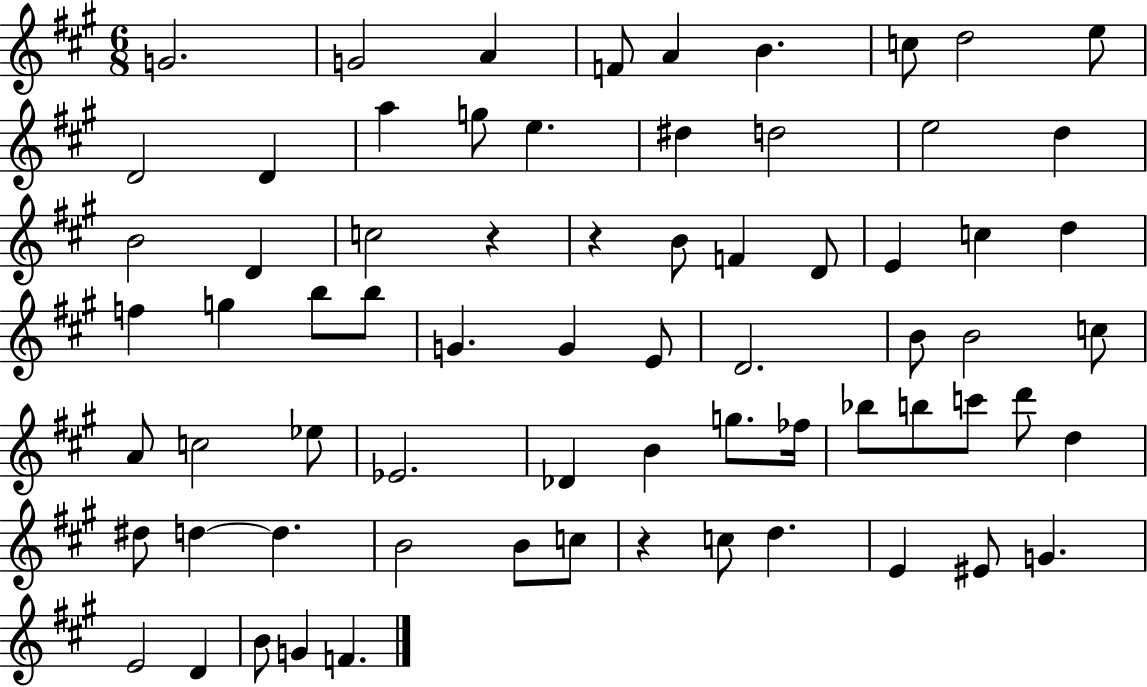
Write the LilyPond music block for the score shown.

{
  \clef treble
  \numericTimeSignature
  \time 6/8
  \key a \major
  g'2. | g'2 a'4 | f'8 a'4 b'4. | c''8 d''2 e''8 | \break d'2 d'4 | a''4 g''8 e''4. | dis''4 d''2 | e''2 d''4 | \break b'2 d'4 | c''2 r4 | r4 b'8 f'4 d'8 | e'4 c''4 d''4 | \break f''4 g''4 b''8 b''8 | g'4. g'4 e'8 | d'2. | b'8 b'2 c''8 | \break a'8 c''2 ees''8 | ees'2. | des'4 b'4 g''8. fes''16 | bes''8 b''8 c'''8 d'''8 d''4 | \break dis''8 d''4~ d''4. | b'2 b'8 c''8 | r4 c''8 d''4. | e'4 eis'8 g'4. | \break e'2 d'4 | b'8 g'4 f'4. | \bar "|."
}